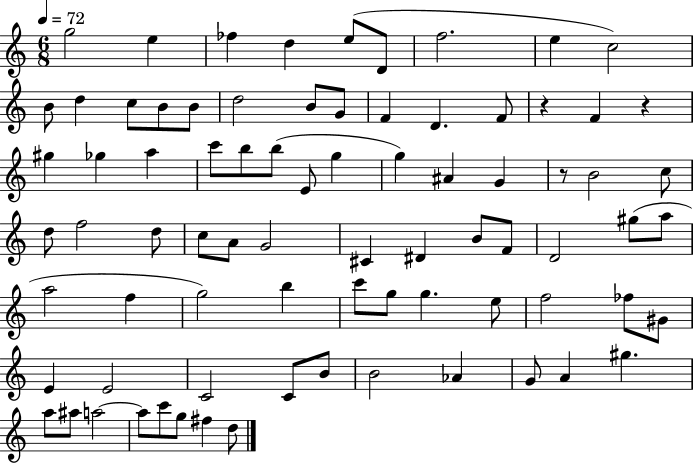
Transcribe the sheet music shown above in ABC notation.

X:1
T:
M:6/8
L:1/8
Q:1/4=72
K:C
g4 e2 | _f2 d2 (e D | f6 | e2 c4) |
B d2 c B B | d4 B G | F2 D3 F | z2 F2 z2 |
^g2 _g2 a2 | c' b (b E g2 | g2) ^A2 G2 | z B4 c |
d f4 d | c A G4 | ^C2 ^D2 B F | D4 (^g a |
a4 f2 | g4) b2 | c' g g3 e | f4 _f ^G |
E2 E4 | C4 C B | B4 _A2 | G A2 ^g3 |
a ^a =a4- | a c' g ^f2 d |]